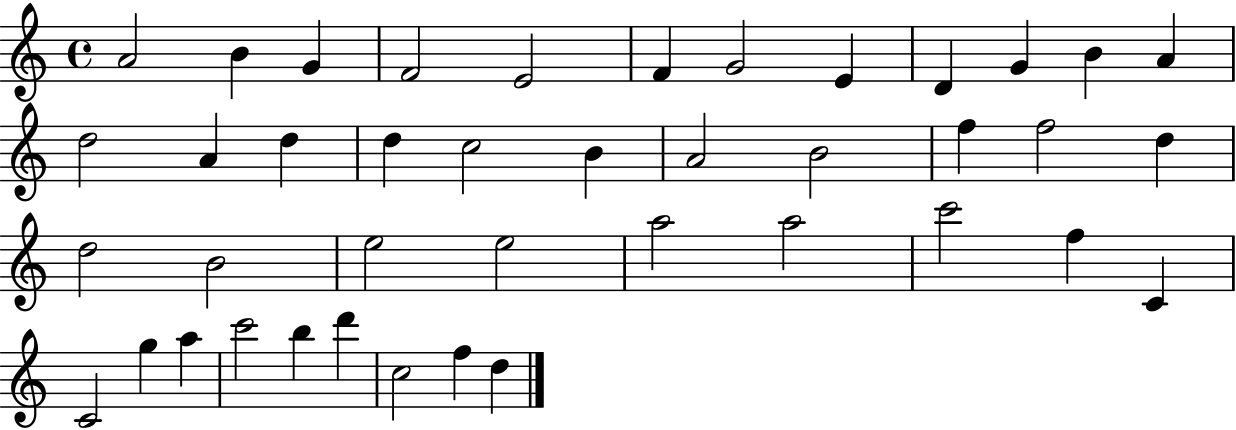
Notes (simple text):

A4/h B4/q G4/q F4/h E4/h F4/q G4/h E4/q D4/q G4/q B4/q A4/q D5/h A4/q D5/q D5/q C5/h B4/q A4/h B4/h F5/q F5/h D5/q D5/h B4/h E5/h E5/h A5/h A5/h C6/h F5/q C4/q C4/h G5/q A5/q C6/h B5/q D6/q C5/h F5/q D5/q